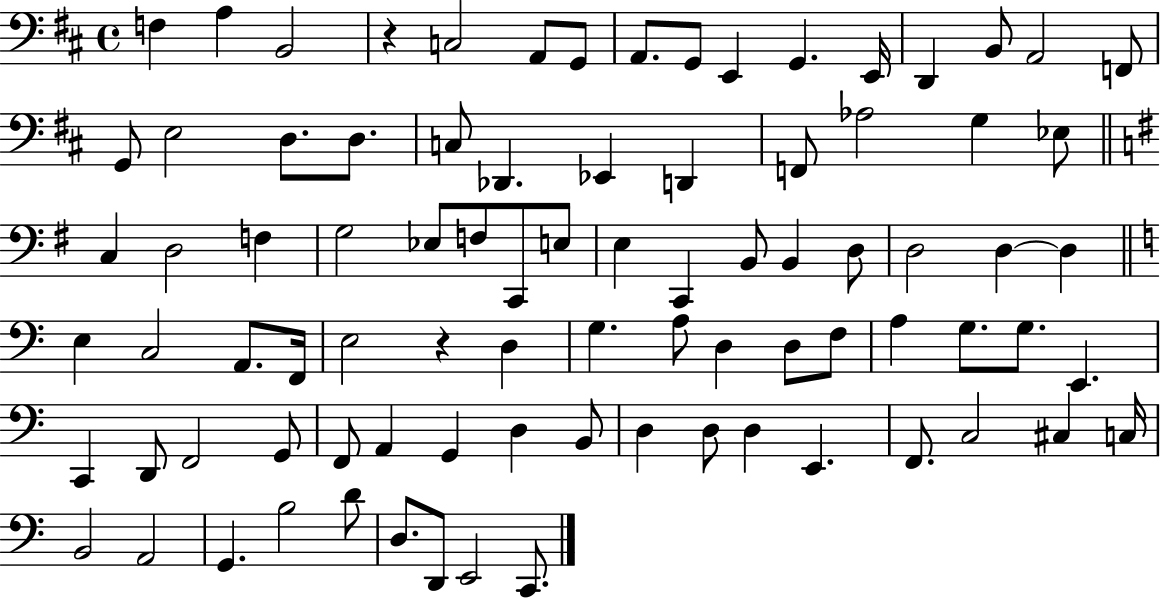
F3/q A3/q B2/h R/q C3/h A2/e G2/e A2/e. G2/e E2/q G2/q. E2/s D2/q B2/e A2/h F2/e G2/e E3/h D3/e. D3/e. C3/e Db2/q. Eb2/q D2/q F2/e Ab3/h G3/q Eb3/e C3/q D3/h F3/q G3/h Eb3/e F3/e C2/e E3/e E3/q C2/q B2/e B2/q D3/e D3/h D3/q D3/q E3/q C3/h A2/e. F2/s E3/h R/q D3/q G3/q. A3/e D3/q D3/e F3/e A3/q G3/e. G3/e. E2/q. C2/q D2/e F2/h G2/e F2/e A2/q G2/q D3/q B2/e D3/q D3/e D3/q E2/q. F2/e. C3/h C#3/q C3/s B2/h A2/h G2/q. B3/h D4/e D3/e. D2/e E2/h C2/e.